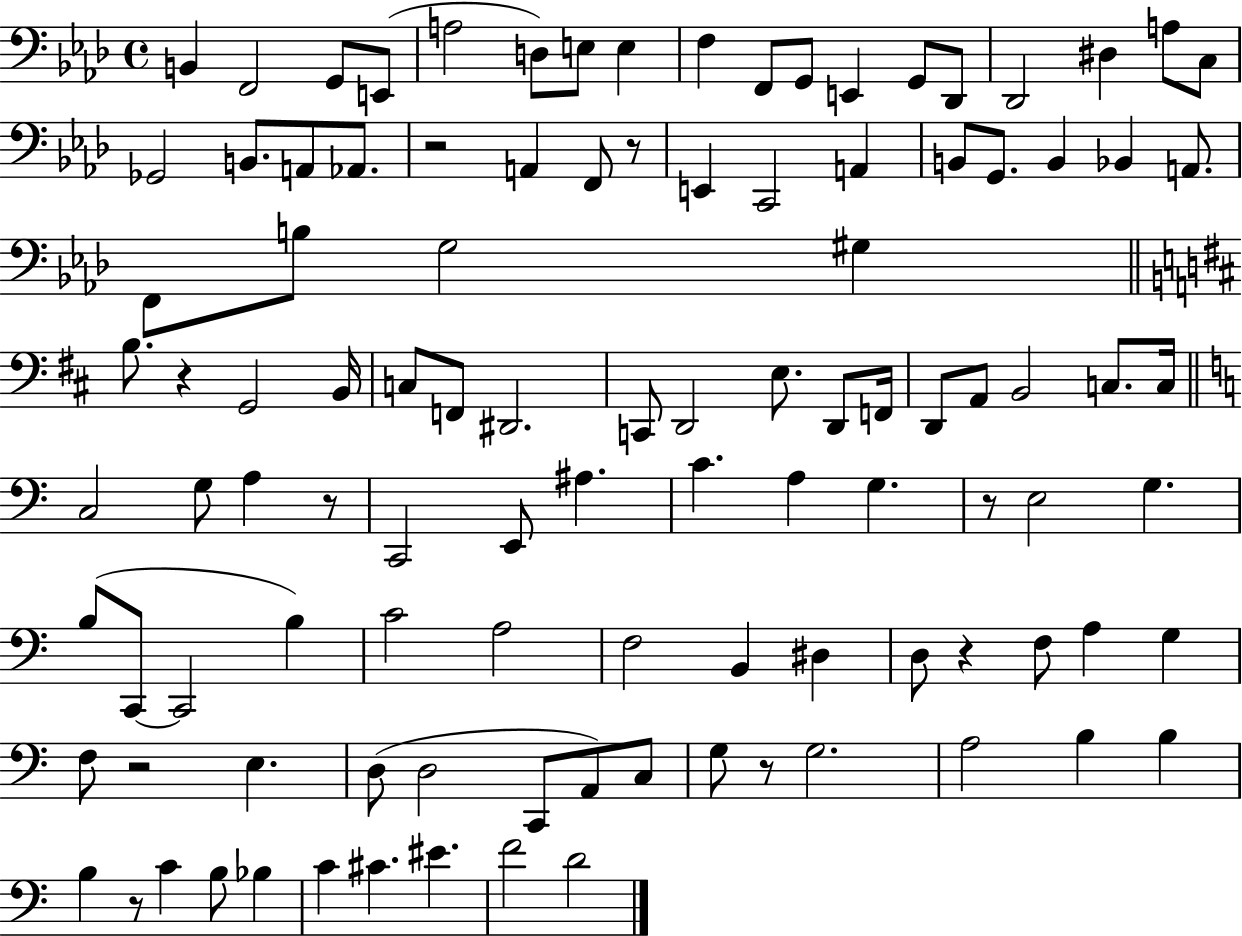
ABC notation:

X:1
T:
M:C
L:1/8
K:Ab clef=bass
=B,,2 F,,4 G,, (=E,, | =A,4 =D,) =E, =E,2 | F,2 F,, G,, =E,,2 G,, D,, | D,,4 ^D,2 =A, C, |
_G,,4 =B,,3/2 =A,, _A,,3/2 | z4 =A,,2 F,, z | =E,,2 C,,4 =A,,2 | =B,, G,,3/2 =B,,2 _B,,2 =A,,3/2 |
F,, =B, G,4 ^G,2 ||
K:D clef=bass
B,3/2 z2 G,,4 B,,/2 | =C, =F,, ^D,,6 | =C,, D,,4 E,3/2 D,, =F,,/2 | D,, A,, B,,4 =C,3/2 =C,/2 ||
K:C clef=bass
C,4 G, A,2 z | C,,4 E,, ^A,3 | C3 A,2 G,3 | z E,4 G,3 |
(B, C,,- C,,4 B,2) | C4 A,4 | F,4 B,,2 ^D,2 | D, z2 F, A,2 G,2 |
F, z4 E,3 | (D, D,4 C,, A,,) C, | G, z G,6 | A,4 B,2 B,2 |
B,2 z C2 B, _B,2 | C2 ^C3 ^E3 | F4 D4 |]